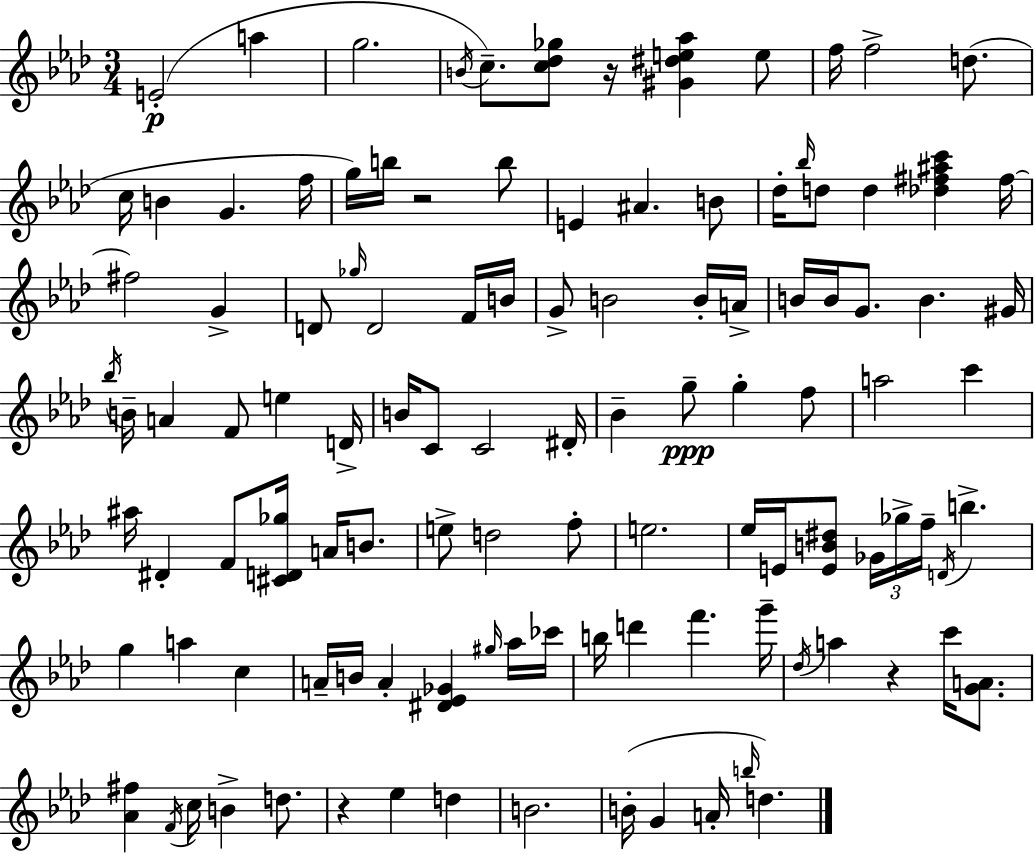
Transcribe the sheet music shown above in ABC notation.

X:1
T:
M:3/4
L:1/8
K:Fm
(!p!.=E4 =a2 | g6 | {/=B/2} !tenuto!c3/2) [cd_g] z/2 [^G^d=ea]2 =e | f/2 !accent!f4 (=d3/2 |
c/2 =B2 G3 f/2 | g/2) =b/2 z4 =b | =E2 ^A3 =B | .d/2 {b/2} =d =d2 [_d^f^ac']2 ^f/2- |
^f4 !accent!G2 | =D {_g/2} =D4 F/2 =B/2 | !accent!G =B4 .=B/2 !accent!=A/2 | =B/2 =B/2 G3/2 =B3 ^G/2 |
{/b/2} !tenuto!=B/2 =A2 F =e2 !accent!=D/2 | =B/2 C C4 .^D/2 | !tenuto!B2 !ppp!!tenuto!g .g2 f | =a4 c'2 |
^a/2 .^D2 F [^C=D_g]/2 =A/2 =B3/2 | !accent!=e =d4 .f | =e6 | e/2 =E/2 [=E=B^d] (3_G/2 !accent!_g/2 !tenuto!f/2 {/=D/2} !accent!=b3 |
g2 =a2 c2 | !tenuto!=A/2 =B/2 .=A2 [^DE_G]2 {^g/2} _a/2 _c'/2 | =b/2 =d'2 f'3 !tenuto!g'/2 | {/d/2} =a2 z2 c'/2 [G=A]3/2 |
[A^f]2 {/=F/2} c/2 !accent!=B2 =d3/2 | z2 e2 =d2 | =B6 | (.=B/2 G2 .=A/2 {=b/2} =d3) |]